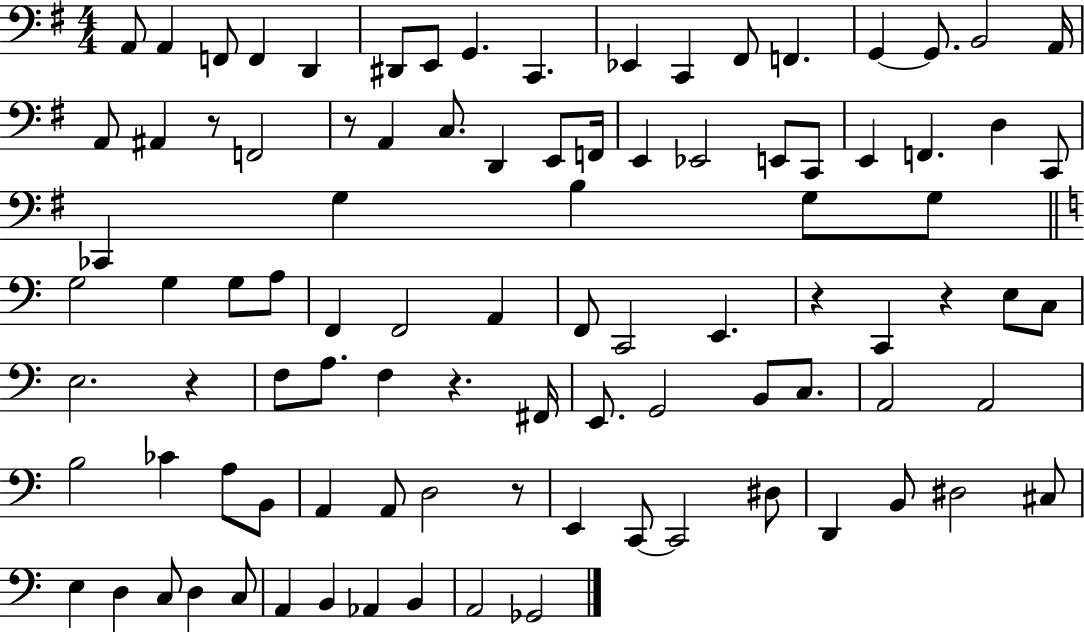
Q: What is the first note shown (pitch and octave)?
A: A2